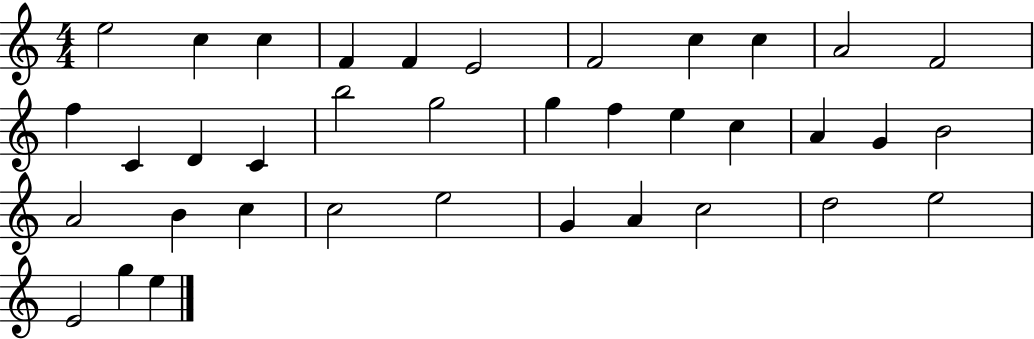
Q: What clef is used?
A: treble